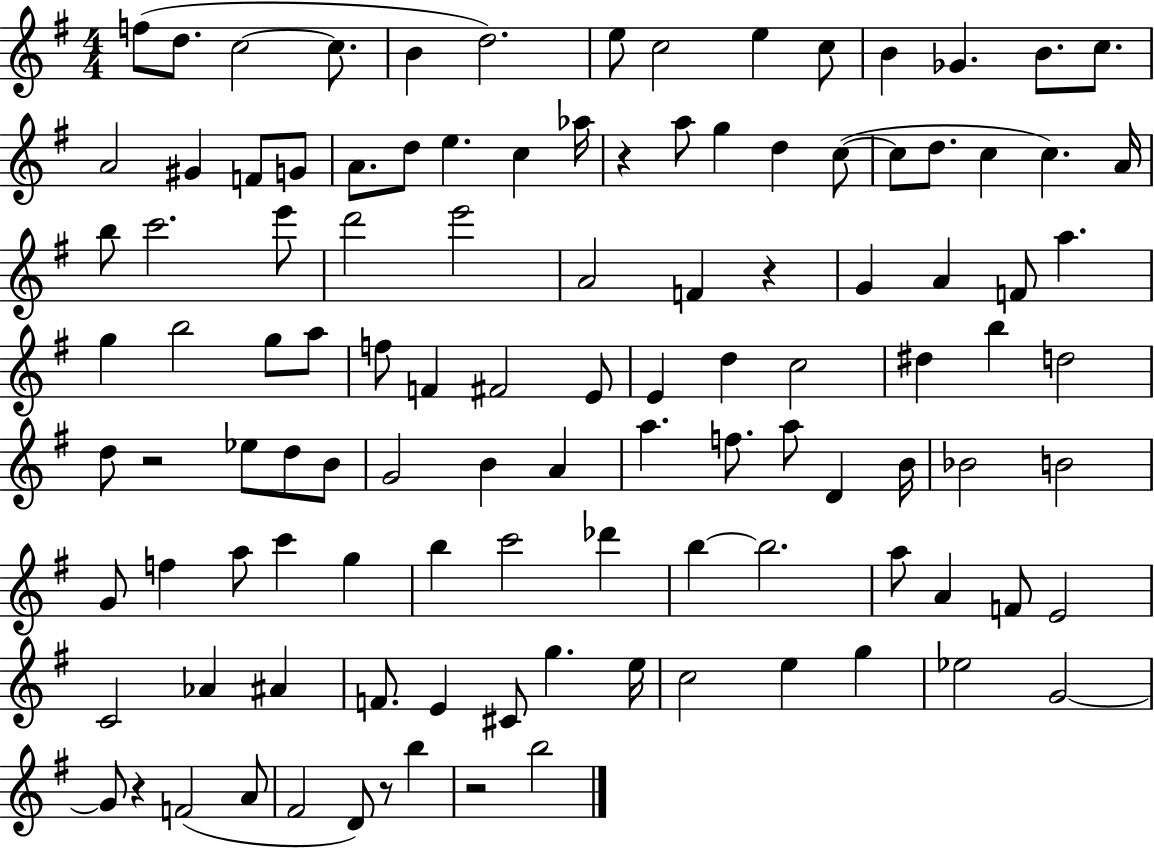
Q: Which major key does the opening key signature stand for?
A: G major